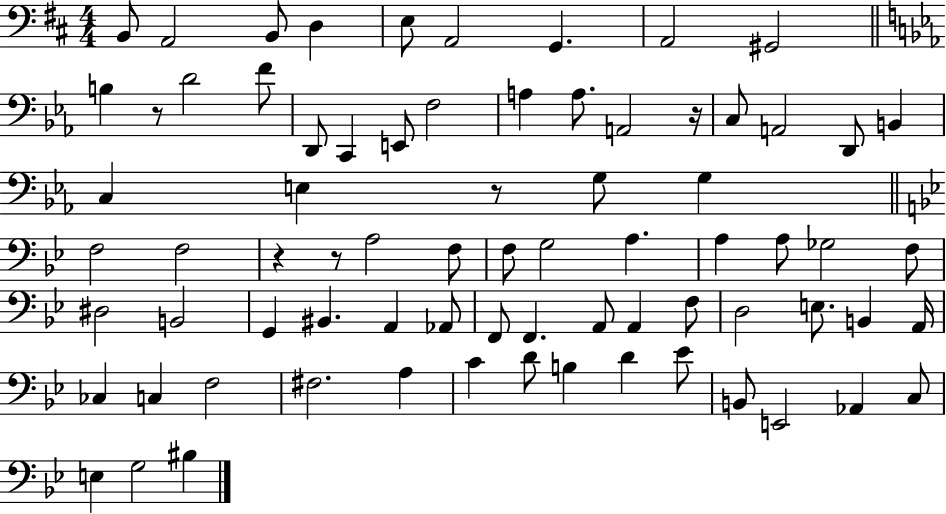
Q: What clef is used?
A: bass